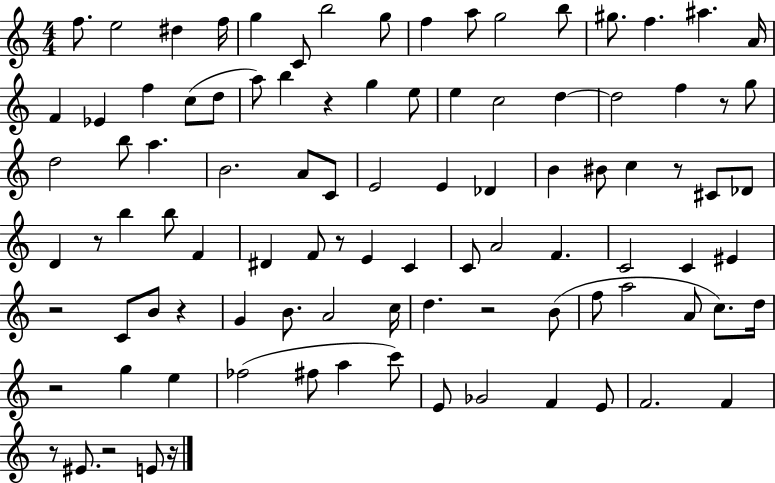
{
  \clef treble
  \numericTimeSignature
  \time 4/4
  \key c \major
  f''8. e''2 dis''4 f''16 | g''4 c'8 b''2 g''8 | f''4 a''8 g''2 b''8 | gis''8. f''4. ais''4. a'16 | \break f'4 ees'4 f''4 c''8( d''8 | a''8) b''4 r4 g''4 e''8 | e''4 c''2 d''4~ | d''2 f''4 r8 g''8 | \break d''2 b''8 a''4. | b'2. a'8 c'8 | e'2 e'4 des'4 | b'4 bis'8 c''4 r8 cis'8 des'8 | \break d'4 r8 b''4 b''8 f'4 | dis'4 f'8 r8 e'4 c'4 | c'8 a'2 f'4. | c'2 c'4 eis'4 | \break r2 c'8 b'8 r4 | g'4 b'8. a'2 c''16 | d''4. r2 b'8( | f''8 a''2 a'8 c''8.) d''16 | \break r2 g''4 e''4 | fes''2( fis''8 a''4 c'''8) | e'8 ges'2 f'4 e'8 | f'2. f'4 | \break r8 eis'8. r2 e'8 r16 | \bar "|."
}